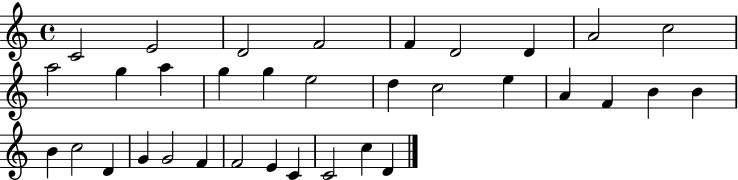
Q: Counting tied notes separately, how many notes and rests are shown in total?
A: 34